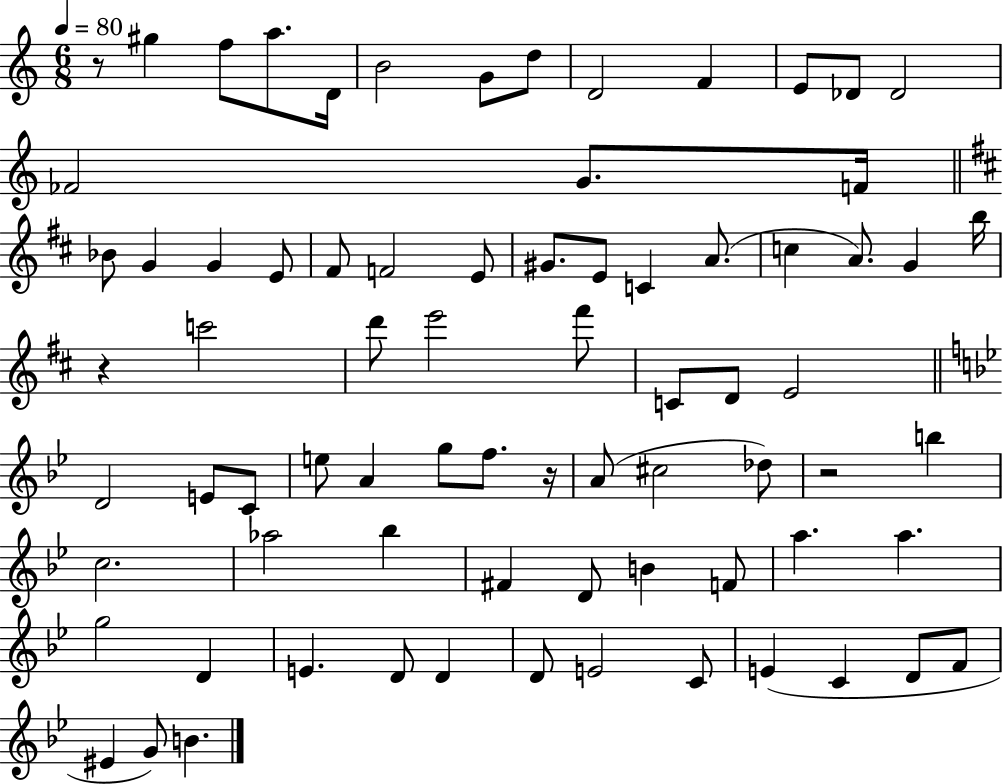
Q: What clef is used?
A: treble